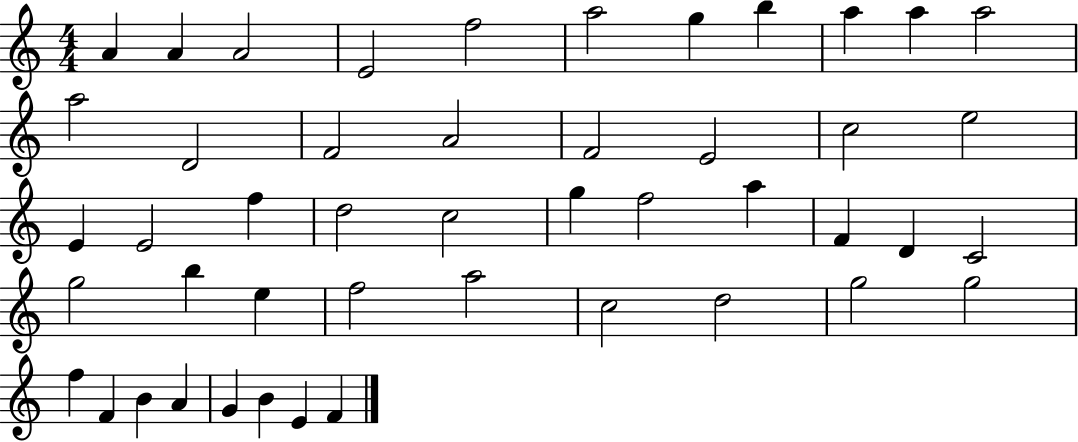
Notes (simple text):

A4/q A4/q A4/h E4/h F5/h A5/h G5/q B5/q A5/q A5/q A5/h A5/h D4/h F4/h A4/h F4/h E4/h C5/h E5/h E4/q E4/h F5/q D5/h C5/h G5/q F5/h A5/q F4/q D4/q C4/h G5/h B5/q E5/q F5/h A5/h C5/h D5/h G5/h G5/h F5/q F4/q B4/q A4/q G4/q B4/q E4/q F4/q